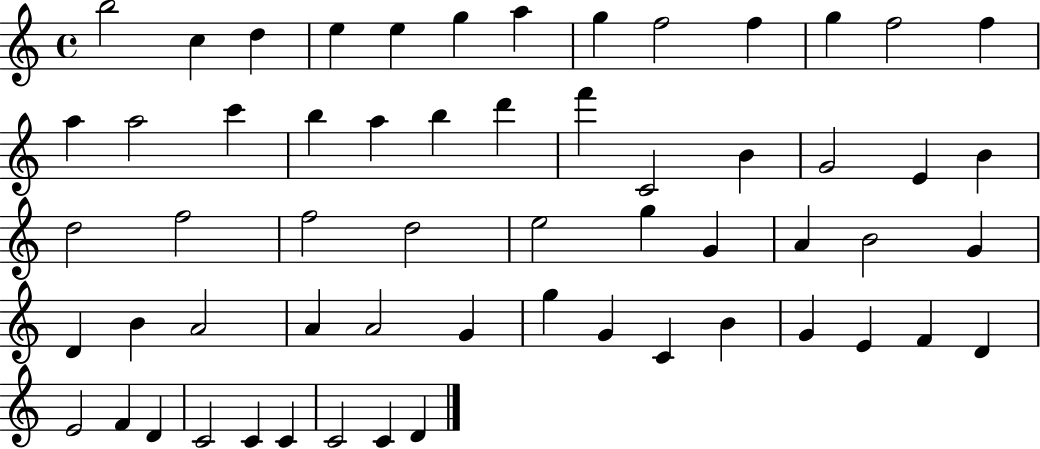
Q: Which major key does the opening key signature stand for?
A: C major